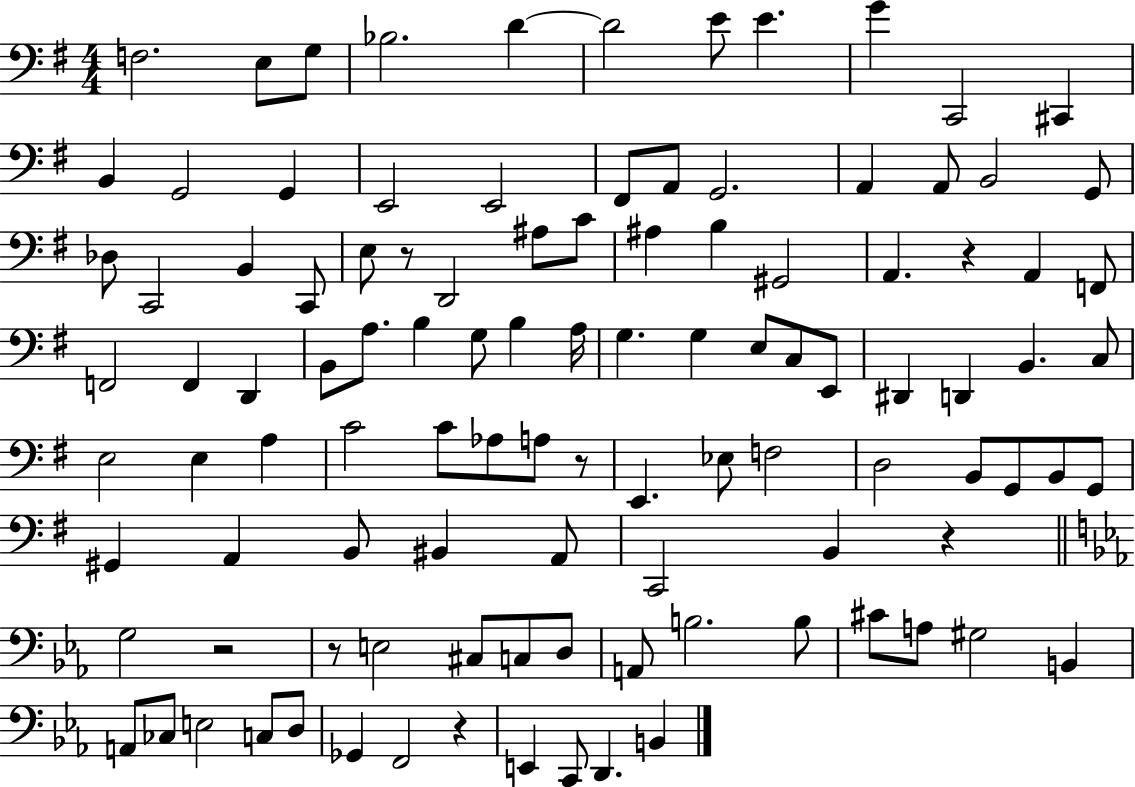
F3/h. E3/e G3/e Bb3/h. D4/q D4/h E4/e E4/q. G4/q C2/h C#2/q B2/q G2/h G2/q E2/h E2/h F#2/e A2/e G2/h. A2/q A2/e B2/h G2/e Db3/e C2/h B2/q C2/e E3/e R/e D2/h A#3/e C4/e A#3/q B3/q G#2/h A2/q. R/q A2/q F2/e F2/h F2/q D2/q B2/e A3/e. B3/q G3/e B3/q A3/s G3/q. G3/q E3/e C3/e E2/e D#2/q D2/q B2/q. C3/e E3/h E3/q A3/q C4/h C4/e Ab3/e A3/e R/e E2/q. Eb3/e F3/h D3/h B2/e G2/e B2/e G2/e G#2/q A2/q B2/e B#2/q A2/e C2/h B2/q R/q G3/h R/h R/e E3/h C#3/e C3/e D3/e A2/e B3/h. B3/e C#4/e A3/e G#3/h B2/q A2/e Cb3/e E3/h C3/e D3/e Gb2/q F2/h R/q E2/q C2/e D2/q. B2/q